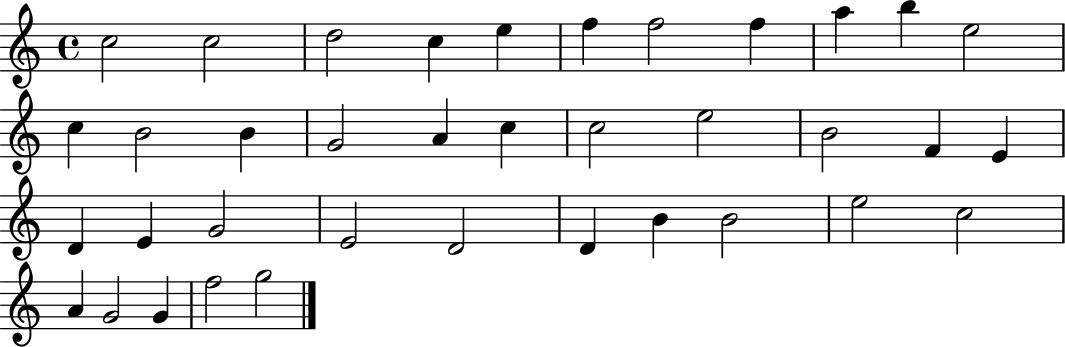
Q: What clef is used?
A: treble